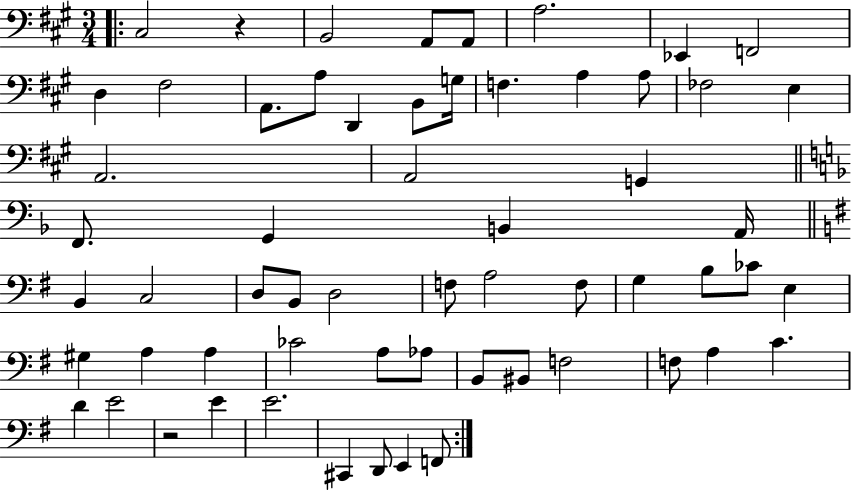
C#3/h R/q B2/h A2/e A2/e A3/h. Eb2/q F2/h D3/q F#3/h A2/e. A3/e D2/q B2/e G3/s F3/q. A3/q A3/e Fb3/h E3/q A2/h. A2/h G2/q F2/e. G2/q B2/q A2/s B2/q C3/h D3/e B2/e D3/h F3/e A3/h F3/e G3/q B3/e Cb4/e E3/q G#3/q A3/q A3/q Cb4/h A3/e Ab3/e B2/e B#2/e F3/h F3/e A3/q C4/q. D4/q E4/h R/h E4/q E4/h. C#2/q D2/e E2/q F2/e